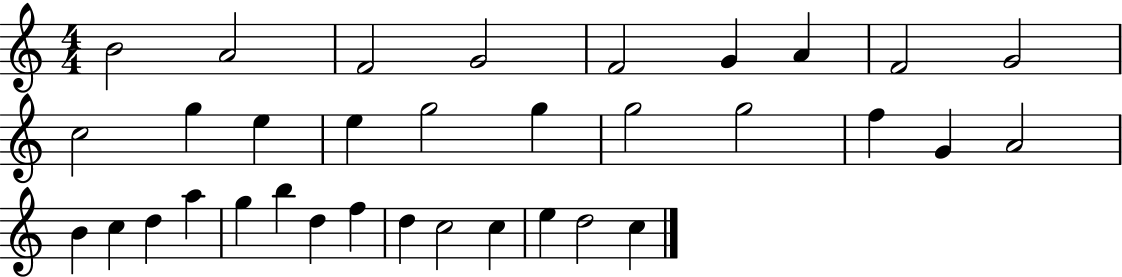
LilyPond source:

{
  \clef treble
  \numericTimeSignature
  \time 4/4
  \key c \major
  b'2 a'2 | f'2 g'2 | f'2 g'4 a'4 | f'2 g'2 | \break c''2 g''4 e''4 | e''4 g''2 g''4 | g''2 g''2 | f''4 g'4 a'2 | \break b'4 c''4 d''4 a''4 | g''4 b''4 d''4 f''4 | d''4 c''2 c''4 | e''4 d''2 c''4 | \break \bar "|."
}